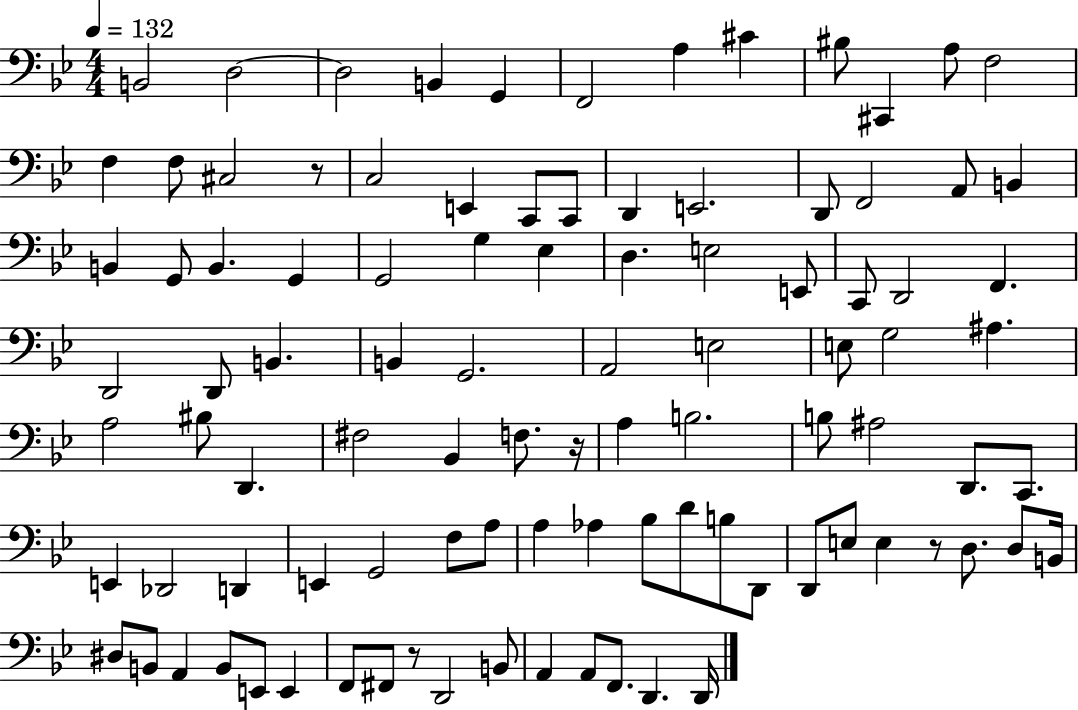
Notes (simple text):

B2/h D3/h D3/h B2/q G2/q F2/h A3/q C#4/q B#3/e C#2/q A3/e F3/h F3/q F3/e C#3/h R/e C3/h E2/q C2/e C2/e D2/q E2/h. D2/e F2/h A2/e B2/q B2/q G2/e B2/q. G2/q G2/h G3/q Eb3/q D3/q. E3/h E2/e C2/e D2/h F2/q. D2/h D2/e B2/q. B2/q G2/h. A2/h E3/h E3/e G3/h A#3/q. A3/h B#3/e D2/q. F#3/h Bb2/q F3/e. R/s A3/q B3/h. B3/e A#3/h D2/e. C2/e. E2/q Db2/h D2/q E2/q G2/h F3/e A3/e A3/q Ab3/q Bb3/e D4/e B3/e D2/e D2/e E3/e E3/q R/e D3/e. D3/e B2/s D#3/e B2/e A2/q B2/e E2/e E2/q F2/e F#2/e R/e D2/h B2/e A2/q A2/e F2/e. D2/q. D2/s